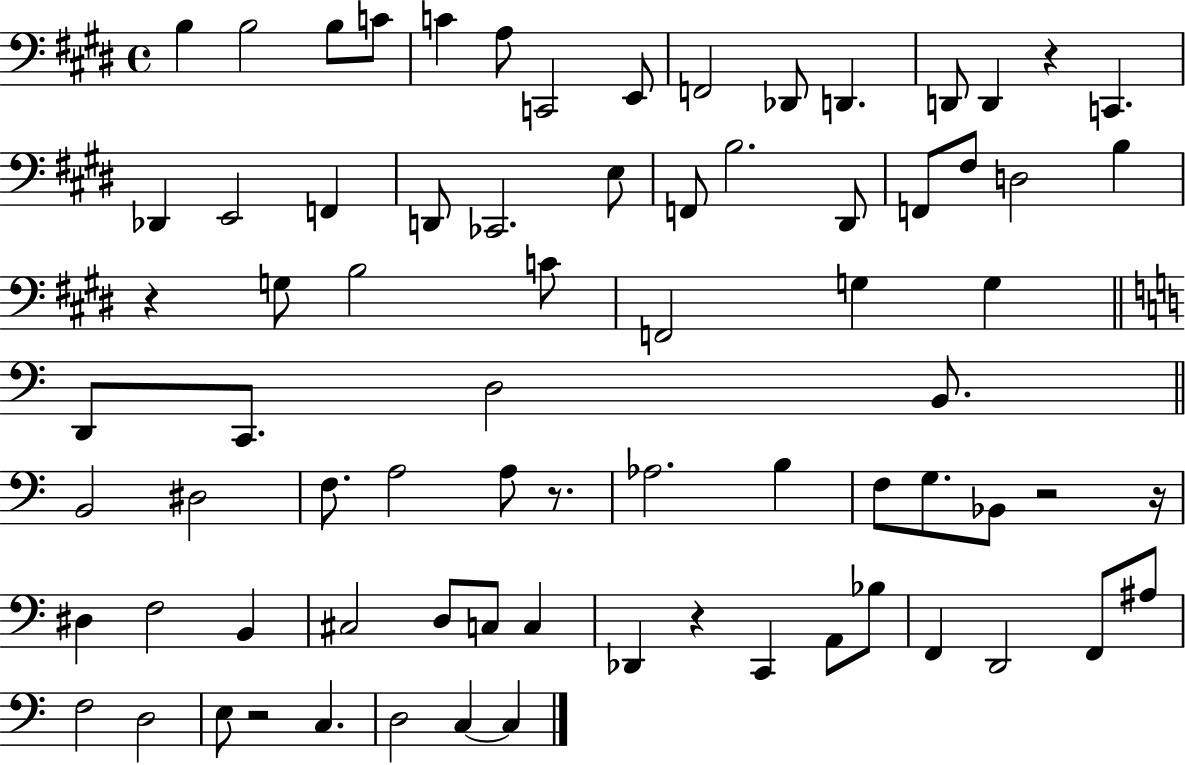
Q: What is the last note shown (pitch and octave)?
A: C3